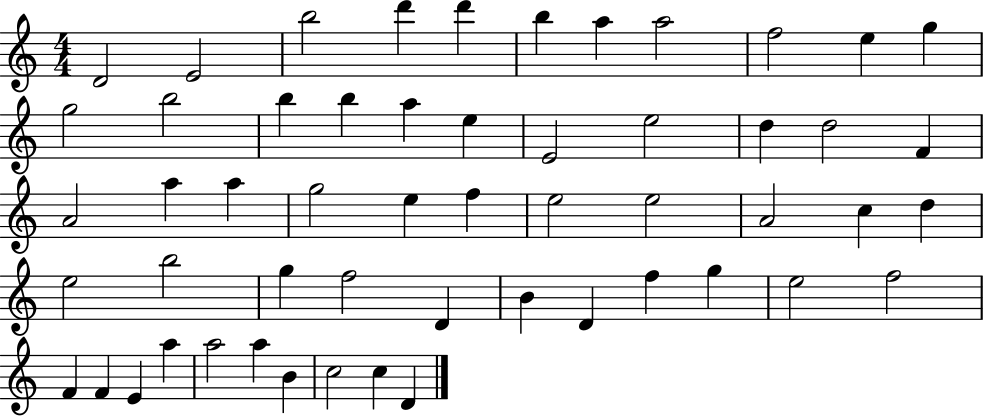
{
  \clef treble
  \numericTimeSignature
  \time 4/4
  \key c \major
  d'2 e'2 | b''2 d'''4 d'''4 | b''4 a''4 a''2 | f''2 e''4 g''4 | \break g''2 b''2 | b''4 b''4 a''4 e''4 | e'2 e''2 | d''4 d''2 f'4 | \break a'2 a''4 a''4 | g''2 e''4 f''4 | e''2 e''2 | a'2 c''4 d''4 | \break e''2 b''2 | g''4 f''2 d'4 | b'4 d'4 f''4 g''4 | e''2 f''2 | \break f'4 f'4 e'4 a''4 | a''2 a''4 b'4 | c''2 c''4 d'4 | \bar "|."
}